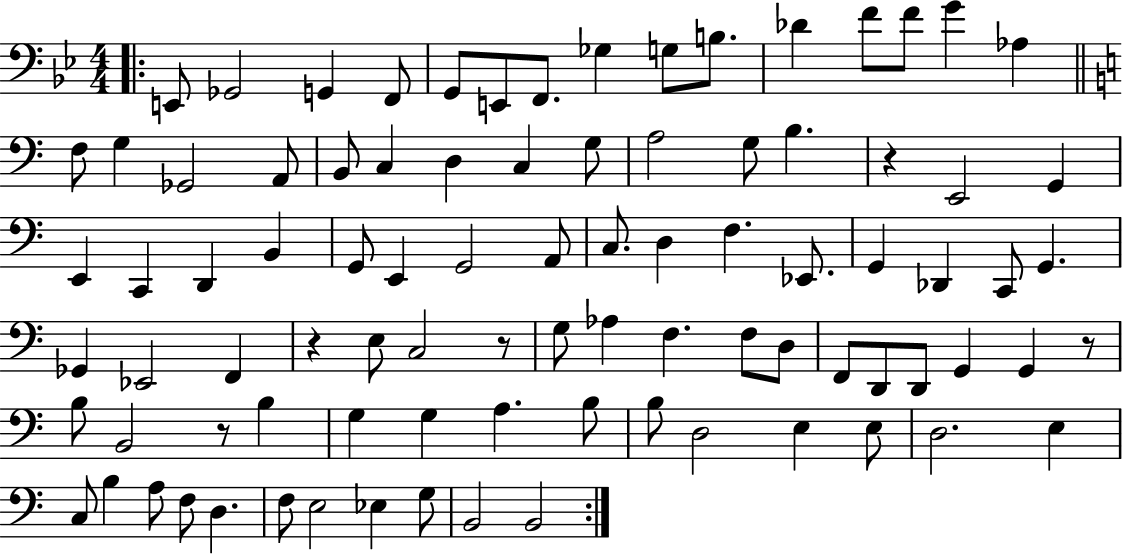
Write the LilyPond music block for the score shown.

{
  \clef bass
  \numericTimeSignature
  \time 4/4
  \key bes \major
  \repeat volta 2 { \bar ".|:" e,8 ges,2 g,4 f,8 | g,8 e,8 f,8. ges4 g8 b8. | des'4 f'8 f'8 g'4 aes4 | \bar "||" \break \key c \major f8 g4 ges,2 a,8 | b,8 c4 d4 c4 g8 | a2 g8 b4. | r4 e,2 g,4 | \break e,4 c,4 d,4 b,4 | g,8 e,4 g,2 a,8 | c8. d4 f4. ees,8. | g,4 des,4 c,8 g,4. | \break ges,4 ees,2 f,4 | r4 e8 c2 r8 | g8 aes4 f4. f8 d8 | f,8 d,8 d,8 g,4 g,4 r8 | \break b8 b,2 r8 b4 | g4 g4 a4. b8 | b8 d2 e4 e8 | d2. e4 | \break c8 b4 a8 f8 d4. | f8 e2 ees4 g8 | b,2 b,2 | }
}